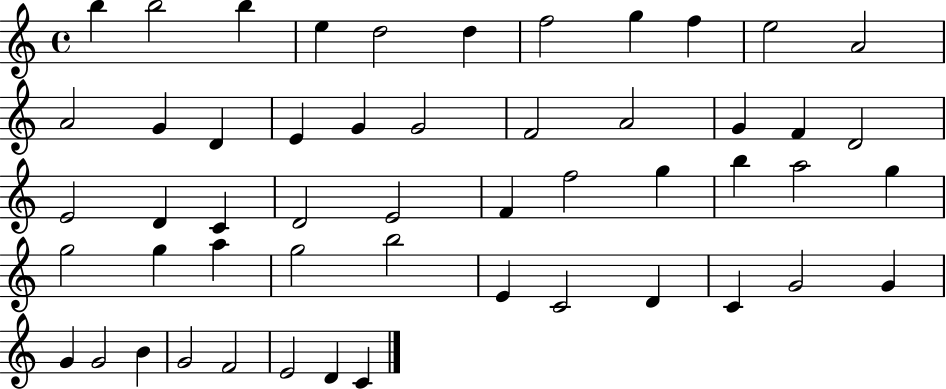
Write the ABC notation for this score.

X:1
T:
M:C
L:1/8
K:C
b2 b4 b2 | e2 d4 d2 | f4 g2 f2 | e4 A4 |
A4 G2 D2 | E2 G2 G4 | F4 A4 | G2 F2 D4 |
E4 D2 C2 | D4 E4 | F2 f4 g2 | b2 a4 g2 |
g4 g2 a2 | g4 b4 | E2 C4 D2 | C2 G4 G2 |
G2 G4 B2 | G4 F4 | E4 D2 C2 |]